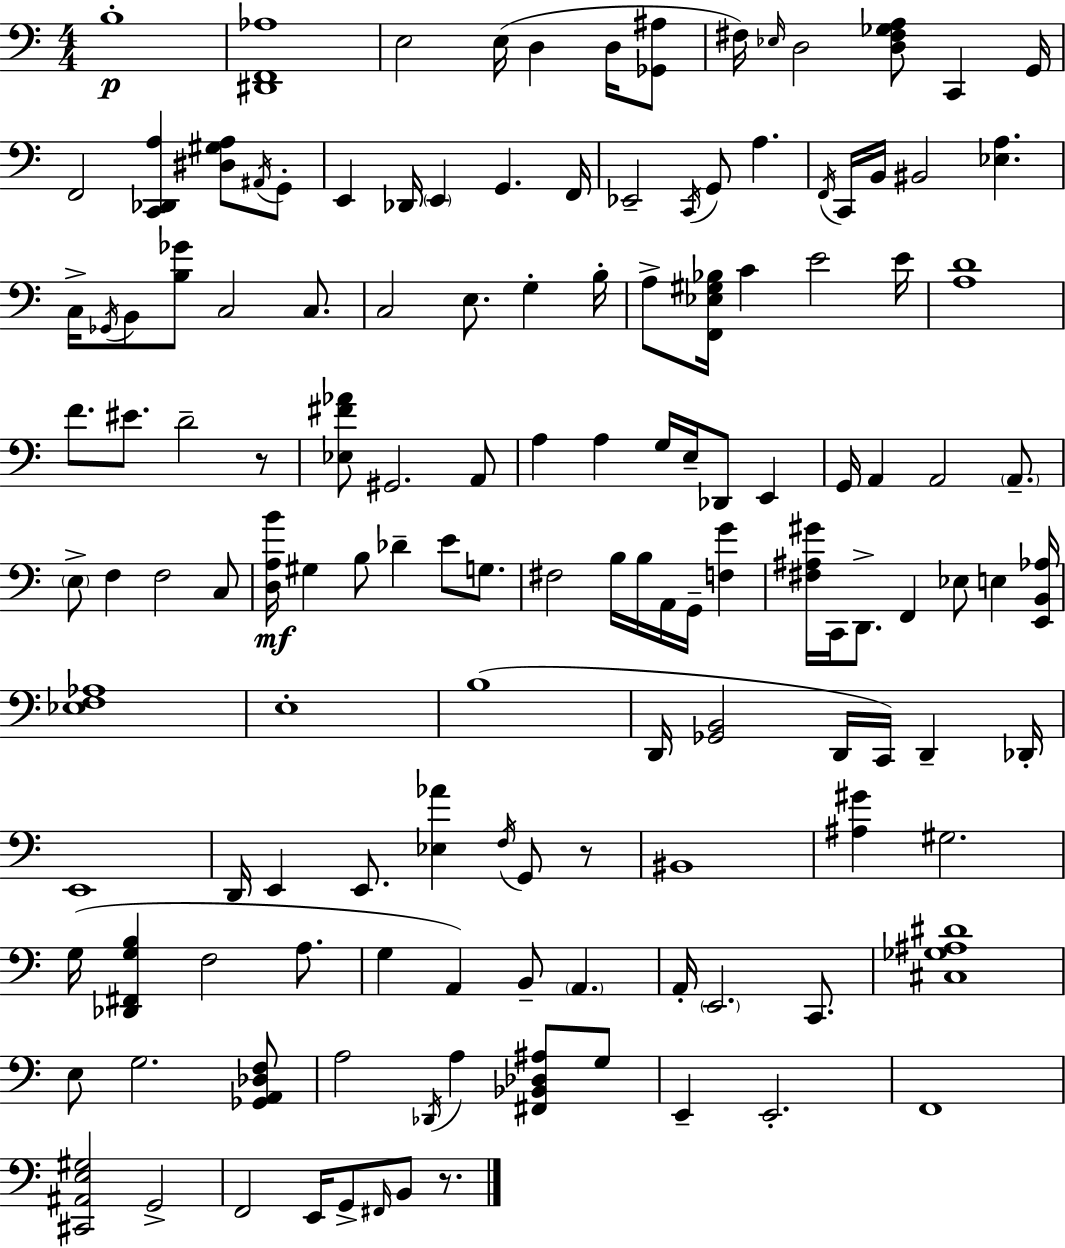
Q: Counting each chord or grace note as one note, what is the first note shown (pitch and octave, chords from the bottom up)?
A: B3